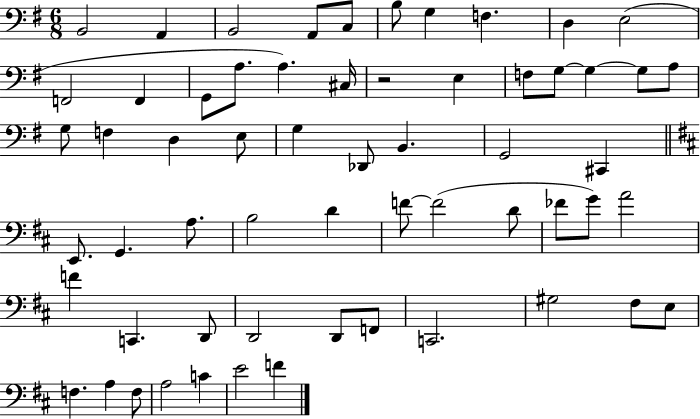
{
  \clef bass
  \numericTimeSignature
  \time 6/8
  \key g \major
  b,2 a,4 | b,2 a,8 c8 | b8 g4 f4. | d4 e2( | \break f,2 f,4 | g,8 a8. a4.) cis16 | r2 e4 | f8 g8~ g4~ g8 a8 | \break g8 f4 d4 e8 | g4 des,8 b,4. | g,2 cis,4 | \bar "||" \break \key d \major e,8. g,4. a8. | b2 d'4 | f'8~ f'2( d'8 | fes'8 g'8) a'2 | \break f'4 c,4. d,8 | d,2 d,8 f,8 | c,2. | gis2 fis8 e8 | \break f4. a4 f8 | a2 c'4 | e'2 f'4 | \bar "|."
}